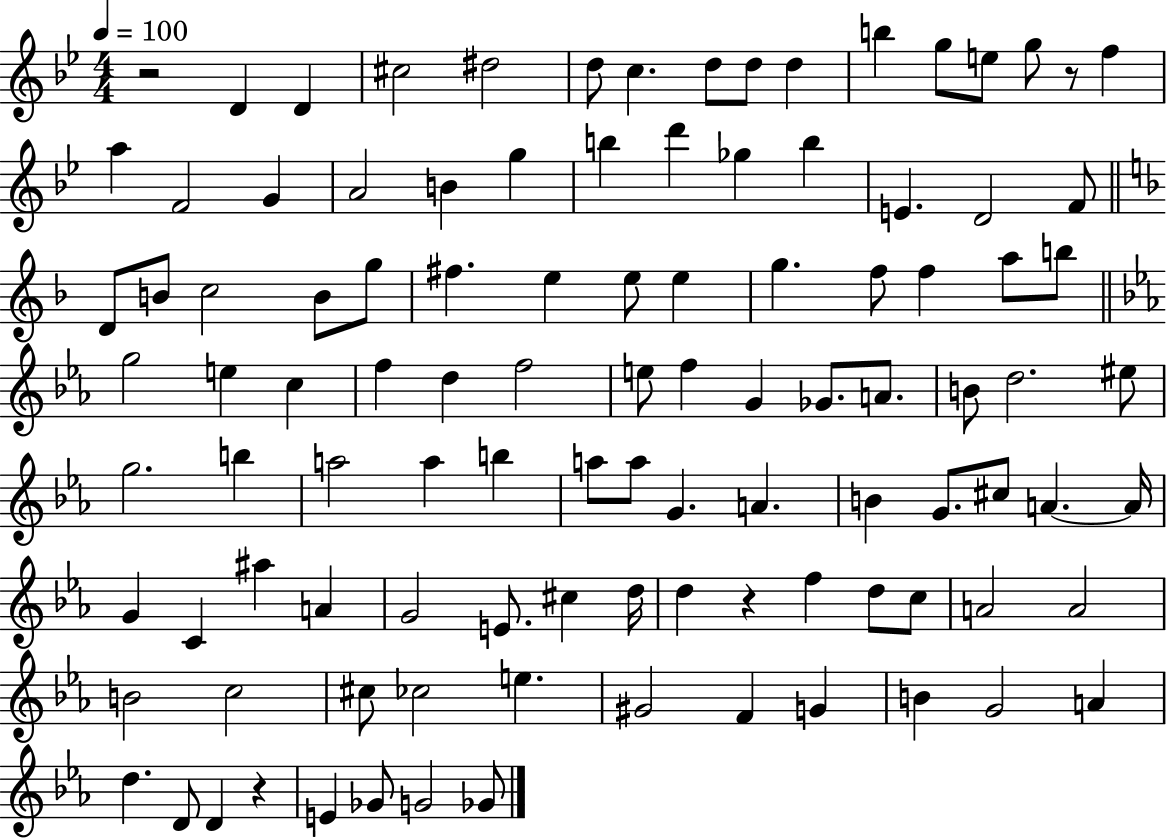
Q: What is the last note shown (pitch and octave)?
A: Gb4